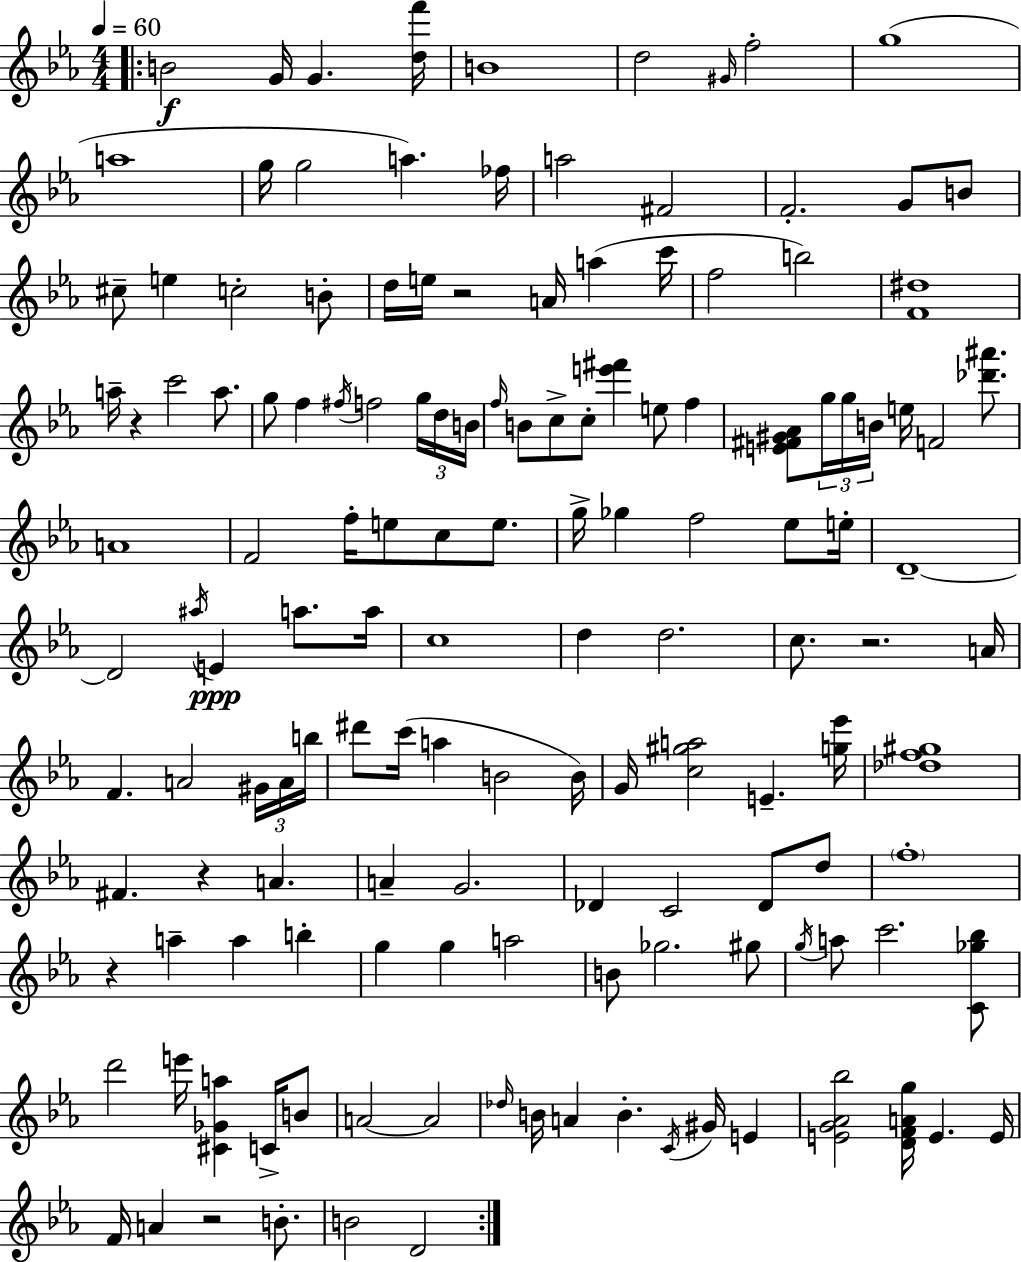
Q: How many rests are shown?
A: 6